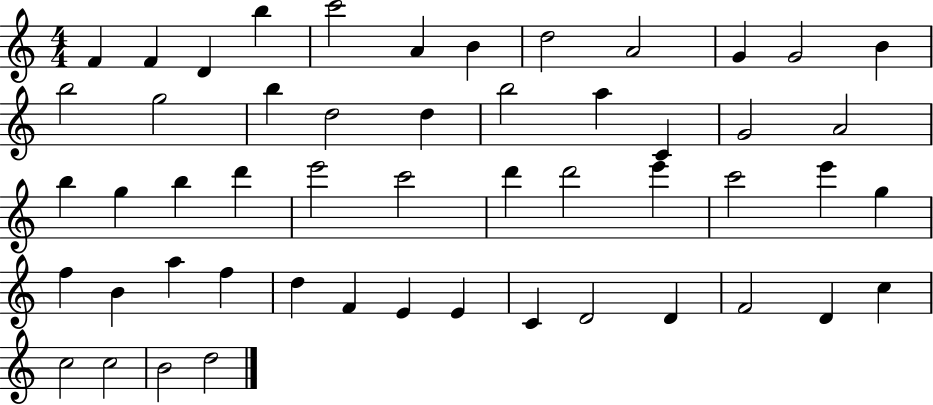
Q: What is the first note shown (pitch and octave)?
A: F4